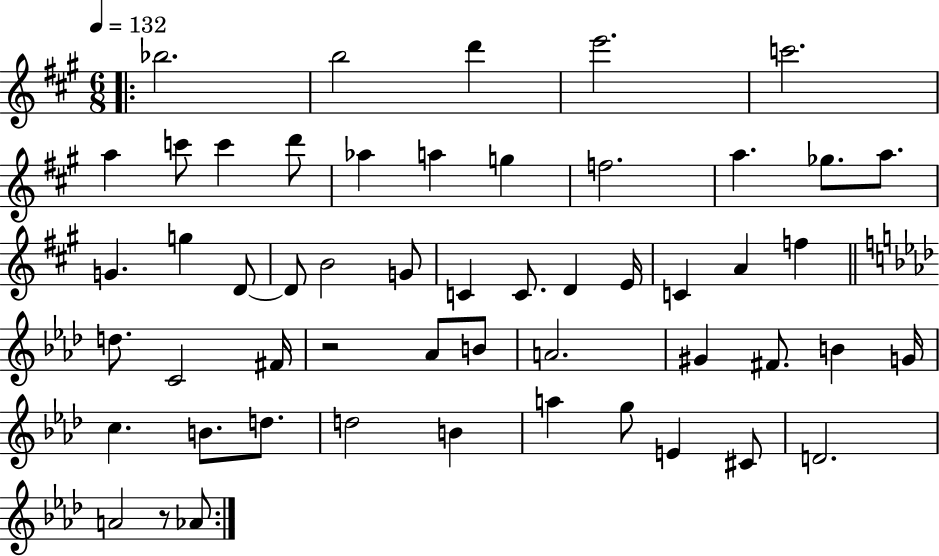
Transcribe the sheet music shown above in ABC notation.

X:1
T:
M:6/8
L:1/8
Q:1/4=132
K:A
|: _b6 | b4 d'2 | e'6 | =c'6 |
a2 =c' =c'2 d' | _a2 =a2 =g2 | =f6 | a3 _g3/2 a3/2 |
=G3 =g2 D- | D B4 =G | =C2 =C3/2 D2 E/2 | =C2 A2 =f2 ||
K:Ab
=d3/2 C4 ^F/2 | z4 A =B | =A6 | ^G2 ^F3/2 =B2 =G/2 |
c3 =B3/2 =d3/2 | =d4 =B2 | =a2 g =E2 ^C | =D6 |
=A4 z _A :|